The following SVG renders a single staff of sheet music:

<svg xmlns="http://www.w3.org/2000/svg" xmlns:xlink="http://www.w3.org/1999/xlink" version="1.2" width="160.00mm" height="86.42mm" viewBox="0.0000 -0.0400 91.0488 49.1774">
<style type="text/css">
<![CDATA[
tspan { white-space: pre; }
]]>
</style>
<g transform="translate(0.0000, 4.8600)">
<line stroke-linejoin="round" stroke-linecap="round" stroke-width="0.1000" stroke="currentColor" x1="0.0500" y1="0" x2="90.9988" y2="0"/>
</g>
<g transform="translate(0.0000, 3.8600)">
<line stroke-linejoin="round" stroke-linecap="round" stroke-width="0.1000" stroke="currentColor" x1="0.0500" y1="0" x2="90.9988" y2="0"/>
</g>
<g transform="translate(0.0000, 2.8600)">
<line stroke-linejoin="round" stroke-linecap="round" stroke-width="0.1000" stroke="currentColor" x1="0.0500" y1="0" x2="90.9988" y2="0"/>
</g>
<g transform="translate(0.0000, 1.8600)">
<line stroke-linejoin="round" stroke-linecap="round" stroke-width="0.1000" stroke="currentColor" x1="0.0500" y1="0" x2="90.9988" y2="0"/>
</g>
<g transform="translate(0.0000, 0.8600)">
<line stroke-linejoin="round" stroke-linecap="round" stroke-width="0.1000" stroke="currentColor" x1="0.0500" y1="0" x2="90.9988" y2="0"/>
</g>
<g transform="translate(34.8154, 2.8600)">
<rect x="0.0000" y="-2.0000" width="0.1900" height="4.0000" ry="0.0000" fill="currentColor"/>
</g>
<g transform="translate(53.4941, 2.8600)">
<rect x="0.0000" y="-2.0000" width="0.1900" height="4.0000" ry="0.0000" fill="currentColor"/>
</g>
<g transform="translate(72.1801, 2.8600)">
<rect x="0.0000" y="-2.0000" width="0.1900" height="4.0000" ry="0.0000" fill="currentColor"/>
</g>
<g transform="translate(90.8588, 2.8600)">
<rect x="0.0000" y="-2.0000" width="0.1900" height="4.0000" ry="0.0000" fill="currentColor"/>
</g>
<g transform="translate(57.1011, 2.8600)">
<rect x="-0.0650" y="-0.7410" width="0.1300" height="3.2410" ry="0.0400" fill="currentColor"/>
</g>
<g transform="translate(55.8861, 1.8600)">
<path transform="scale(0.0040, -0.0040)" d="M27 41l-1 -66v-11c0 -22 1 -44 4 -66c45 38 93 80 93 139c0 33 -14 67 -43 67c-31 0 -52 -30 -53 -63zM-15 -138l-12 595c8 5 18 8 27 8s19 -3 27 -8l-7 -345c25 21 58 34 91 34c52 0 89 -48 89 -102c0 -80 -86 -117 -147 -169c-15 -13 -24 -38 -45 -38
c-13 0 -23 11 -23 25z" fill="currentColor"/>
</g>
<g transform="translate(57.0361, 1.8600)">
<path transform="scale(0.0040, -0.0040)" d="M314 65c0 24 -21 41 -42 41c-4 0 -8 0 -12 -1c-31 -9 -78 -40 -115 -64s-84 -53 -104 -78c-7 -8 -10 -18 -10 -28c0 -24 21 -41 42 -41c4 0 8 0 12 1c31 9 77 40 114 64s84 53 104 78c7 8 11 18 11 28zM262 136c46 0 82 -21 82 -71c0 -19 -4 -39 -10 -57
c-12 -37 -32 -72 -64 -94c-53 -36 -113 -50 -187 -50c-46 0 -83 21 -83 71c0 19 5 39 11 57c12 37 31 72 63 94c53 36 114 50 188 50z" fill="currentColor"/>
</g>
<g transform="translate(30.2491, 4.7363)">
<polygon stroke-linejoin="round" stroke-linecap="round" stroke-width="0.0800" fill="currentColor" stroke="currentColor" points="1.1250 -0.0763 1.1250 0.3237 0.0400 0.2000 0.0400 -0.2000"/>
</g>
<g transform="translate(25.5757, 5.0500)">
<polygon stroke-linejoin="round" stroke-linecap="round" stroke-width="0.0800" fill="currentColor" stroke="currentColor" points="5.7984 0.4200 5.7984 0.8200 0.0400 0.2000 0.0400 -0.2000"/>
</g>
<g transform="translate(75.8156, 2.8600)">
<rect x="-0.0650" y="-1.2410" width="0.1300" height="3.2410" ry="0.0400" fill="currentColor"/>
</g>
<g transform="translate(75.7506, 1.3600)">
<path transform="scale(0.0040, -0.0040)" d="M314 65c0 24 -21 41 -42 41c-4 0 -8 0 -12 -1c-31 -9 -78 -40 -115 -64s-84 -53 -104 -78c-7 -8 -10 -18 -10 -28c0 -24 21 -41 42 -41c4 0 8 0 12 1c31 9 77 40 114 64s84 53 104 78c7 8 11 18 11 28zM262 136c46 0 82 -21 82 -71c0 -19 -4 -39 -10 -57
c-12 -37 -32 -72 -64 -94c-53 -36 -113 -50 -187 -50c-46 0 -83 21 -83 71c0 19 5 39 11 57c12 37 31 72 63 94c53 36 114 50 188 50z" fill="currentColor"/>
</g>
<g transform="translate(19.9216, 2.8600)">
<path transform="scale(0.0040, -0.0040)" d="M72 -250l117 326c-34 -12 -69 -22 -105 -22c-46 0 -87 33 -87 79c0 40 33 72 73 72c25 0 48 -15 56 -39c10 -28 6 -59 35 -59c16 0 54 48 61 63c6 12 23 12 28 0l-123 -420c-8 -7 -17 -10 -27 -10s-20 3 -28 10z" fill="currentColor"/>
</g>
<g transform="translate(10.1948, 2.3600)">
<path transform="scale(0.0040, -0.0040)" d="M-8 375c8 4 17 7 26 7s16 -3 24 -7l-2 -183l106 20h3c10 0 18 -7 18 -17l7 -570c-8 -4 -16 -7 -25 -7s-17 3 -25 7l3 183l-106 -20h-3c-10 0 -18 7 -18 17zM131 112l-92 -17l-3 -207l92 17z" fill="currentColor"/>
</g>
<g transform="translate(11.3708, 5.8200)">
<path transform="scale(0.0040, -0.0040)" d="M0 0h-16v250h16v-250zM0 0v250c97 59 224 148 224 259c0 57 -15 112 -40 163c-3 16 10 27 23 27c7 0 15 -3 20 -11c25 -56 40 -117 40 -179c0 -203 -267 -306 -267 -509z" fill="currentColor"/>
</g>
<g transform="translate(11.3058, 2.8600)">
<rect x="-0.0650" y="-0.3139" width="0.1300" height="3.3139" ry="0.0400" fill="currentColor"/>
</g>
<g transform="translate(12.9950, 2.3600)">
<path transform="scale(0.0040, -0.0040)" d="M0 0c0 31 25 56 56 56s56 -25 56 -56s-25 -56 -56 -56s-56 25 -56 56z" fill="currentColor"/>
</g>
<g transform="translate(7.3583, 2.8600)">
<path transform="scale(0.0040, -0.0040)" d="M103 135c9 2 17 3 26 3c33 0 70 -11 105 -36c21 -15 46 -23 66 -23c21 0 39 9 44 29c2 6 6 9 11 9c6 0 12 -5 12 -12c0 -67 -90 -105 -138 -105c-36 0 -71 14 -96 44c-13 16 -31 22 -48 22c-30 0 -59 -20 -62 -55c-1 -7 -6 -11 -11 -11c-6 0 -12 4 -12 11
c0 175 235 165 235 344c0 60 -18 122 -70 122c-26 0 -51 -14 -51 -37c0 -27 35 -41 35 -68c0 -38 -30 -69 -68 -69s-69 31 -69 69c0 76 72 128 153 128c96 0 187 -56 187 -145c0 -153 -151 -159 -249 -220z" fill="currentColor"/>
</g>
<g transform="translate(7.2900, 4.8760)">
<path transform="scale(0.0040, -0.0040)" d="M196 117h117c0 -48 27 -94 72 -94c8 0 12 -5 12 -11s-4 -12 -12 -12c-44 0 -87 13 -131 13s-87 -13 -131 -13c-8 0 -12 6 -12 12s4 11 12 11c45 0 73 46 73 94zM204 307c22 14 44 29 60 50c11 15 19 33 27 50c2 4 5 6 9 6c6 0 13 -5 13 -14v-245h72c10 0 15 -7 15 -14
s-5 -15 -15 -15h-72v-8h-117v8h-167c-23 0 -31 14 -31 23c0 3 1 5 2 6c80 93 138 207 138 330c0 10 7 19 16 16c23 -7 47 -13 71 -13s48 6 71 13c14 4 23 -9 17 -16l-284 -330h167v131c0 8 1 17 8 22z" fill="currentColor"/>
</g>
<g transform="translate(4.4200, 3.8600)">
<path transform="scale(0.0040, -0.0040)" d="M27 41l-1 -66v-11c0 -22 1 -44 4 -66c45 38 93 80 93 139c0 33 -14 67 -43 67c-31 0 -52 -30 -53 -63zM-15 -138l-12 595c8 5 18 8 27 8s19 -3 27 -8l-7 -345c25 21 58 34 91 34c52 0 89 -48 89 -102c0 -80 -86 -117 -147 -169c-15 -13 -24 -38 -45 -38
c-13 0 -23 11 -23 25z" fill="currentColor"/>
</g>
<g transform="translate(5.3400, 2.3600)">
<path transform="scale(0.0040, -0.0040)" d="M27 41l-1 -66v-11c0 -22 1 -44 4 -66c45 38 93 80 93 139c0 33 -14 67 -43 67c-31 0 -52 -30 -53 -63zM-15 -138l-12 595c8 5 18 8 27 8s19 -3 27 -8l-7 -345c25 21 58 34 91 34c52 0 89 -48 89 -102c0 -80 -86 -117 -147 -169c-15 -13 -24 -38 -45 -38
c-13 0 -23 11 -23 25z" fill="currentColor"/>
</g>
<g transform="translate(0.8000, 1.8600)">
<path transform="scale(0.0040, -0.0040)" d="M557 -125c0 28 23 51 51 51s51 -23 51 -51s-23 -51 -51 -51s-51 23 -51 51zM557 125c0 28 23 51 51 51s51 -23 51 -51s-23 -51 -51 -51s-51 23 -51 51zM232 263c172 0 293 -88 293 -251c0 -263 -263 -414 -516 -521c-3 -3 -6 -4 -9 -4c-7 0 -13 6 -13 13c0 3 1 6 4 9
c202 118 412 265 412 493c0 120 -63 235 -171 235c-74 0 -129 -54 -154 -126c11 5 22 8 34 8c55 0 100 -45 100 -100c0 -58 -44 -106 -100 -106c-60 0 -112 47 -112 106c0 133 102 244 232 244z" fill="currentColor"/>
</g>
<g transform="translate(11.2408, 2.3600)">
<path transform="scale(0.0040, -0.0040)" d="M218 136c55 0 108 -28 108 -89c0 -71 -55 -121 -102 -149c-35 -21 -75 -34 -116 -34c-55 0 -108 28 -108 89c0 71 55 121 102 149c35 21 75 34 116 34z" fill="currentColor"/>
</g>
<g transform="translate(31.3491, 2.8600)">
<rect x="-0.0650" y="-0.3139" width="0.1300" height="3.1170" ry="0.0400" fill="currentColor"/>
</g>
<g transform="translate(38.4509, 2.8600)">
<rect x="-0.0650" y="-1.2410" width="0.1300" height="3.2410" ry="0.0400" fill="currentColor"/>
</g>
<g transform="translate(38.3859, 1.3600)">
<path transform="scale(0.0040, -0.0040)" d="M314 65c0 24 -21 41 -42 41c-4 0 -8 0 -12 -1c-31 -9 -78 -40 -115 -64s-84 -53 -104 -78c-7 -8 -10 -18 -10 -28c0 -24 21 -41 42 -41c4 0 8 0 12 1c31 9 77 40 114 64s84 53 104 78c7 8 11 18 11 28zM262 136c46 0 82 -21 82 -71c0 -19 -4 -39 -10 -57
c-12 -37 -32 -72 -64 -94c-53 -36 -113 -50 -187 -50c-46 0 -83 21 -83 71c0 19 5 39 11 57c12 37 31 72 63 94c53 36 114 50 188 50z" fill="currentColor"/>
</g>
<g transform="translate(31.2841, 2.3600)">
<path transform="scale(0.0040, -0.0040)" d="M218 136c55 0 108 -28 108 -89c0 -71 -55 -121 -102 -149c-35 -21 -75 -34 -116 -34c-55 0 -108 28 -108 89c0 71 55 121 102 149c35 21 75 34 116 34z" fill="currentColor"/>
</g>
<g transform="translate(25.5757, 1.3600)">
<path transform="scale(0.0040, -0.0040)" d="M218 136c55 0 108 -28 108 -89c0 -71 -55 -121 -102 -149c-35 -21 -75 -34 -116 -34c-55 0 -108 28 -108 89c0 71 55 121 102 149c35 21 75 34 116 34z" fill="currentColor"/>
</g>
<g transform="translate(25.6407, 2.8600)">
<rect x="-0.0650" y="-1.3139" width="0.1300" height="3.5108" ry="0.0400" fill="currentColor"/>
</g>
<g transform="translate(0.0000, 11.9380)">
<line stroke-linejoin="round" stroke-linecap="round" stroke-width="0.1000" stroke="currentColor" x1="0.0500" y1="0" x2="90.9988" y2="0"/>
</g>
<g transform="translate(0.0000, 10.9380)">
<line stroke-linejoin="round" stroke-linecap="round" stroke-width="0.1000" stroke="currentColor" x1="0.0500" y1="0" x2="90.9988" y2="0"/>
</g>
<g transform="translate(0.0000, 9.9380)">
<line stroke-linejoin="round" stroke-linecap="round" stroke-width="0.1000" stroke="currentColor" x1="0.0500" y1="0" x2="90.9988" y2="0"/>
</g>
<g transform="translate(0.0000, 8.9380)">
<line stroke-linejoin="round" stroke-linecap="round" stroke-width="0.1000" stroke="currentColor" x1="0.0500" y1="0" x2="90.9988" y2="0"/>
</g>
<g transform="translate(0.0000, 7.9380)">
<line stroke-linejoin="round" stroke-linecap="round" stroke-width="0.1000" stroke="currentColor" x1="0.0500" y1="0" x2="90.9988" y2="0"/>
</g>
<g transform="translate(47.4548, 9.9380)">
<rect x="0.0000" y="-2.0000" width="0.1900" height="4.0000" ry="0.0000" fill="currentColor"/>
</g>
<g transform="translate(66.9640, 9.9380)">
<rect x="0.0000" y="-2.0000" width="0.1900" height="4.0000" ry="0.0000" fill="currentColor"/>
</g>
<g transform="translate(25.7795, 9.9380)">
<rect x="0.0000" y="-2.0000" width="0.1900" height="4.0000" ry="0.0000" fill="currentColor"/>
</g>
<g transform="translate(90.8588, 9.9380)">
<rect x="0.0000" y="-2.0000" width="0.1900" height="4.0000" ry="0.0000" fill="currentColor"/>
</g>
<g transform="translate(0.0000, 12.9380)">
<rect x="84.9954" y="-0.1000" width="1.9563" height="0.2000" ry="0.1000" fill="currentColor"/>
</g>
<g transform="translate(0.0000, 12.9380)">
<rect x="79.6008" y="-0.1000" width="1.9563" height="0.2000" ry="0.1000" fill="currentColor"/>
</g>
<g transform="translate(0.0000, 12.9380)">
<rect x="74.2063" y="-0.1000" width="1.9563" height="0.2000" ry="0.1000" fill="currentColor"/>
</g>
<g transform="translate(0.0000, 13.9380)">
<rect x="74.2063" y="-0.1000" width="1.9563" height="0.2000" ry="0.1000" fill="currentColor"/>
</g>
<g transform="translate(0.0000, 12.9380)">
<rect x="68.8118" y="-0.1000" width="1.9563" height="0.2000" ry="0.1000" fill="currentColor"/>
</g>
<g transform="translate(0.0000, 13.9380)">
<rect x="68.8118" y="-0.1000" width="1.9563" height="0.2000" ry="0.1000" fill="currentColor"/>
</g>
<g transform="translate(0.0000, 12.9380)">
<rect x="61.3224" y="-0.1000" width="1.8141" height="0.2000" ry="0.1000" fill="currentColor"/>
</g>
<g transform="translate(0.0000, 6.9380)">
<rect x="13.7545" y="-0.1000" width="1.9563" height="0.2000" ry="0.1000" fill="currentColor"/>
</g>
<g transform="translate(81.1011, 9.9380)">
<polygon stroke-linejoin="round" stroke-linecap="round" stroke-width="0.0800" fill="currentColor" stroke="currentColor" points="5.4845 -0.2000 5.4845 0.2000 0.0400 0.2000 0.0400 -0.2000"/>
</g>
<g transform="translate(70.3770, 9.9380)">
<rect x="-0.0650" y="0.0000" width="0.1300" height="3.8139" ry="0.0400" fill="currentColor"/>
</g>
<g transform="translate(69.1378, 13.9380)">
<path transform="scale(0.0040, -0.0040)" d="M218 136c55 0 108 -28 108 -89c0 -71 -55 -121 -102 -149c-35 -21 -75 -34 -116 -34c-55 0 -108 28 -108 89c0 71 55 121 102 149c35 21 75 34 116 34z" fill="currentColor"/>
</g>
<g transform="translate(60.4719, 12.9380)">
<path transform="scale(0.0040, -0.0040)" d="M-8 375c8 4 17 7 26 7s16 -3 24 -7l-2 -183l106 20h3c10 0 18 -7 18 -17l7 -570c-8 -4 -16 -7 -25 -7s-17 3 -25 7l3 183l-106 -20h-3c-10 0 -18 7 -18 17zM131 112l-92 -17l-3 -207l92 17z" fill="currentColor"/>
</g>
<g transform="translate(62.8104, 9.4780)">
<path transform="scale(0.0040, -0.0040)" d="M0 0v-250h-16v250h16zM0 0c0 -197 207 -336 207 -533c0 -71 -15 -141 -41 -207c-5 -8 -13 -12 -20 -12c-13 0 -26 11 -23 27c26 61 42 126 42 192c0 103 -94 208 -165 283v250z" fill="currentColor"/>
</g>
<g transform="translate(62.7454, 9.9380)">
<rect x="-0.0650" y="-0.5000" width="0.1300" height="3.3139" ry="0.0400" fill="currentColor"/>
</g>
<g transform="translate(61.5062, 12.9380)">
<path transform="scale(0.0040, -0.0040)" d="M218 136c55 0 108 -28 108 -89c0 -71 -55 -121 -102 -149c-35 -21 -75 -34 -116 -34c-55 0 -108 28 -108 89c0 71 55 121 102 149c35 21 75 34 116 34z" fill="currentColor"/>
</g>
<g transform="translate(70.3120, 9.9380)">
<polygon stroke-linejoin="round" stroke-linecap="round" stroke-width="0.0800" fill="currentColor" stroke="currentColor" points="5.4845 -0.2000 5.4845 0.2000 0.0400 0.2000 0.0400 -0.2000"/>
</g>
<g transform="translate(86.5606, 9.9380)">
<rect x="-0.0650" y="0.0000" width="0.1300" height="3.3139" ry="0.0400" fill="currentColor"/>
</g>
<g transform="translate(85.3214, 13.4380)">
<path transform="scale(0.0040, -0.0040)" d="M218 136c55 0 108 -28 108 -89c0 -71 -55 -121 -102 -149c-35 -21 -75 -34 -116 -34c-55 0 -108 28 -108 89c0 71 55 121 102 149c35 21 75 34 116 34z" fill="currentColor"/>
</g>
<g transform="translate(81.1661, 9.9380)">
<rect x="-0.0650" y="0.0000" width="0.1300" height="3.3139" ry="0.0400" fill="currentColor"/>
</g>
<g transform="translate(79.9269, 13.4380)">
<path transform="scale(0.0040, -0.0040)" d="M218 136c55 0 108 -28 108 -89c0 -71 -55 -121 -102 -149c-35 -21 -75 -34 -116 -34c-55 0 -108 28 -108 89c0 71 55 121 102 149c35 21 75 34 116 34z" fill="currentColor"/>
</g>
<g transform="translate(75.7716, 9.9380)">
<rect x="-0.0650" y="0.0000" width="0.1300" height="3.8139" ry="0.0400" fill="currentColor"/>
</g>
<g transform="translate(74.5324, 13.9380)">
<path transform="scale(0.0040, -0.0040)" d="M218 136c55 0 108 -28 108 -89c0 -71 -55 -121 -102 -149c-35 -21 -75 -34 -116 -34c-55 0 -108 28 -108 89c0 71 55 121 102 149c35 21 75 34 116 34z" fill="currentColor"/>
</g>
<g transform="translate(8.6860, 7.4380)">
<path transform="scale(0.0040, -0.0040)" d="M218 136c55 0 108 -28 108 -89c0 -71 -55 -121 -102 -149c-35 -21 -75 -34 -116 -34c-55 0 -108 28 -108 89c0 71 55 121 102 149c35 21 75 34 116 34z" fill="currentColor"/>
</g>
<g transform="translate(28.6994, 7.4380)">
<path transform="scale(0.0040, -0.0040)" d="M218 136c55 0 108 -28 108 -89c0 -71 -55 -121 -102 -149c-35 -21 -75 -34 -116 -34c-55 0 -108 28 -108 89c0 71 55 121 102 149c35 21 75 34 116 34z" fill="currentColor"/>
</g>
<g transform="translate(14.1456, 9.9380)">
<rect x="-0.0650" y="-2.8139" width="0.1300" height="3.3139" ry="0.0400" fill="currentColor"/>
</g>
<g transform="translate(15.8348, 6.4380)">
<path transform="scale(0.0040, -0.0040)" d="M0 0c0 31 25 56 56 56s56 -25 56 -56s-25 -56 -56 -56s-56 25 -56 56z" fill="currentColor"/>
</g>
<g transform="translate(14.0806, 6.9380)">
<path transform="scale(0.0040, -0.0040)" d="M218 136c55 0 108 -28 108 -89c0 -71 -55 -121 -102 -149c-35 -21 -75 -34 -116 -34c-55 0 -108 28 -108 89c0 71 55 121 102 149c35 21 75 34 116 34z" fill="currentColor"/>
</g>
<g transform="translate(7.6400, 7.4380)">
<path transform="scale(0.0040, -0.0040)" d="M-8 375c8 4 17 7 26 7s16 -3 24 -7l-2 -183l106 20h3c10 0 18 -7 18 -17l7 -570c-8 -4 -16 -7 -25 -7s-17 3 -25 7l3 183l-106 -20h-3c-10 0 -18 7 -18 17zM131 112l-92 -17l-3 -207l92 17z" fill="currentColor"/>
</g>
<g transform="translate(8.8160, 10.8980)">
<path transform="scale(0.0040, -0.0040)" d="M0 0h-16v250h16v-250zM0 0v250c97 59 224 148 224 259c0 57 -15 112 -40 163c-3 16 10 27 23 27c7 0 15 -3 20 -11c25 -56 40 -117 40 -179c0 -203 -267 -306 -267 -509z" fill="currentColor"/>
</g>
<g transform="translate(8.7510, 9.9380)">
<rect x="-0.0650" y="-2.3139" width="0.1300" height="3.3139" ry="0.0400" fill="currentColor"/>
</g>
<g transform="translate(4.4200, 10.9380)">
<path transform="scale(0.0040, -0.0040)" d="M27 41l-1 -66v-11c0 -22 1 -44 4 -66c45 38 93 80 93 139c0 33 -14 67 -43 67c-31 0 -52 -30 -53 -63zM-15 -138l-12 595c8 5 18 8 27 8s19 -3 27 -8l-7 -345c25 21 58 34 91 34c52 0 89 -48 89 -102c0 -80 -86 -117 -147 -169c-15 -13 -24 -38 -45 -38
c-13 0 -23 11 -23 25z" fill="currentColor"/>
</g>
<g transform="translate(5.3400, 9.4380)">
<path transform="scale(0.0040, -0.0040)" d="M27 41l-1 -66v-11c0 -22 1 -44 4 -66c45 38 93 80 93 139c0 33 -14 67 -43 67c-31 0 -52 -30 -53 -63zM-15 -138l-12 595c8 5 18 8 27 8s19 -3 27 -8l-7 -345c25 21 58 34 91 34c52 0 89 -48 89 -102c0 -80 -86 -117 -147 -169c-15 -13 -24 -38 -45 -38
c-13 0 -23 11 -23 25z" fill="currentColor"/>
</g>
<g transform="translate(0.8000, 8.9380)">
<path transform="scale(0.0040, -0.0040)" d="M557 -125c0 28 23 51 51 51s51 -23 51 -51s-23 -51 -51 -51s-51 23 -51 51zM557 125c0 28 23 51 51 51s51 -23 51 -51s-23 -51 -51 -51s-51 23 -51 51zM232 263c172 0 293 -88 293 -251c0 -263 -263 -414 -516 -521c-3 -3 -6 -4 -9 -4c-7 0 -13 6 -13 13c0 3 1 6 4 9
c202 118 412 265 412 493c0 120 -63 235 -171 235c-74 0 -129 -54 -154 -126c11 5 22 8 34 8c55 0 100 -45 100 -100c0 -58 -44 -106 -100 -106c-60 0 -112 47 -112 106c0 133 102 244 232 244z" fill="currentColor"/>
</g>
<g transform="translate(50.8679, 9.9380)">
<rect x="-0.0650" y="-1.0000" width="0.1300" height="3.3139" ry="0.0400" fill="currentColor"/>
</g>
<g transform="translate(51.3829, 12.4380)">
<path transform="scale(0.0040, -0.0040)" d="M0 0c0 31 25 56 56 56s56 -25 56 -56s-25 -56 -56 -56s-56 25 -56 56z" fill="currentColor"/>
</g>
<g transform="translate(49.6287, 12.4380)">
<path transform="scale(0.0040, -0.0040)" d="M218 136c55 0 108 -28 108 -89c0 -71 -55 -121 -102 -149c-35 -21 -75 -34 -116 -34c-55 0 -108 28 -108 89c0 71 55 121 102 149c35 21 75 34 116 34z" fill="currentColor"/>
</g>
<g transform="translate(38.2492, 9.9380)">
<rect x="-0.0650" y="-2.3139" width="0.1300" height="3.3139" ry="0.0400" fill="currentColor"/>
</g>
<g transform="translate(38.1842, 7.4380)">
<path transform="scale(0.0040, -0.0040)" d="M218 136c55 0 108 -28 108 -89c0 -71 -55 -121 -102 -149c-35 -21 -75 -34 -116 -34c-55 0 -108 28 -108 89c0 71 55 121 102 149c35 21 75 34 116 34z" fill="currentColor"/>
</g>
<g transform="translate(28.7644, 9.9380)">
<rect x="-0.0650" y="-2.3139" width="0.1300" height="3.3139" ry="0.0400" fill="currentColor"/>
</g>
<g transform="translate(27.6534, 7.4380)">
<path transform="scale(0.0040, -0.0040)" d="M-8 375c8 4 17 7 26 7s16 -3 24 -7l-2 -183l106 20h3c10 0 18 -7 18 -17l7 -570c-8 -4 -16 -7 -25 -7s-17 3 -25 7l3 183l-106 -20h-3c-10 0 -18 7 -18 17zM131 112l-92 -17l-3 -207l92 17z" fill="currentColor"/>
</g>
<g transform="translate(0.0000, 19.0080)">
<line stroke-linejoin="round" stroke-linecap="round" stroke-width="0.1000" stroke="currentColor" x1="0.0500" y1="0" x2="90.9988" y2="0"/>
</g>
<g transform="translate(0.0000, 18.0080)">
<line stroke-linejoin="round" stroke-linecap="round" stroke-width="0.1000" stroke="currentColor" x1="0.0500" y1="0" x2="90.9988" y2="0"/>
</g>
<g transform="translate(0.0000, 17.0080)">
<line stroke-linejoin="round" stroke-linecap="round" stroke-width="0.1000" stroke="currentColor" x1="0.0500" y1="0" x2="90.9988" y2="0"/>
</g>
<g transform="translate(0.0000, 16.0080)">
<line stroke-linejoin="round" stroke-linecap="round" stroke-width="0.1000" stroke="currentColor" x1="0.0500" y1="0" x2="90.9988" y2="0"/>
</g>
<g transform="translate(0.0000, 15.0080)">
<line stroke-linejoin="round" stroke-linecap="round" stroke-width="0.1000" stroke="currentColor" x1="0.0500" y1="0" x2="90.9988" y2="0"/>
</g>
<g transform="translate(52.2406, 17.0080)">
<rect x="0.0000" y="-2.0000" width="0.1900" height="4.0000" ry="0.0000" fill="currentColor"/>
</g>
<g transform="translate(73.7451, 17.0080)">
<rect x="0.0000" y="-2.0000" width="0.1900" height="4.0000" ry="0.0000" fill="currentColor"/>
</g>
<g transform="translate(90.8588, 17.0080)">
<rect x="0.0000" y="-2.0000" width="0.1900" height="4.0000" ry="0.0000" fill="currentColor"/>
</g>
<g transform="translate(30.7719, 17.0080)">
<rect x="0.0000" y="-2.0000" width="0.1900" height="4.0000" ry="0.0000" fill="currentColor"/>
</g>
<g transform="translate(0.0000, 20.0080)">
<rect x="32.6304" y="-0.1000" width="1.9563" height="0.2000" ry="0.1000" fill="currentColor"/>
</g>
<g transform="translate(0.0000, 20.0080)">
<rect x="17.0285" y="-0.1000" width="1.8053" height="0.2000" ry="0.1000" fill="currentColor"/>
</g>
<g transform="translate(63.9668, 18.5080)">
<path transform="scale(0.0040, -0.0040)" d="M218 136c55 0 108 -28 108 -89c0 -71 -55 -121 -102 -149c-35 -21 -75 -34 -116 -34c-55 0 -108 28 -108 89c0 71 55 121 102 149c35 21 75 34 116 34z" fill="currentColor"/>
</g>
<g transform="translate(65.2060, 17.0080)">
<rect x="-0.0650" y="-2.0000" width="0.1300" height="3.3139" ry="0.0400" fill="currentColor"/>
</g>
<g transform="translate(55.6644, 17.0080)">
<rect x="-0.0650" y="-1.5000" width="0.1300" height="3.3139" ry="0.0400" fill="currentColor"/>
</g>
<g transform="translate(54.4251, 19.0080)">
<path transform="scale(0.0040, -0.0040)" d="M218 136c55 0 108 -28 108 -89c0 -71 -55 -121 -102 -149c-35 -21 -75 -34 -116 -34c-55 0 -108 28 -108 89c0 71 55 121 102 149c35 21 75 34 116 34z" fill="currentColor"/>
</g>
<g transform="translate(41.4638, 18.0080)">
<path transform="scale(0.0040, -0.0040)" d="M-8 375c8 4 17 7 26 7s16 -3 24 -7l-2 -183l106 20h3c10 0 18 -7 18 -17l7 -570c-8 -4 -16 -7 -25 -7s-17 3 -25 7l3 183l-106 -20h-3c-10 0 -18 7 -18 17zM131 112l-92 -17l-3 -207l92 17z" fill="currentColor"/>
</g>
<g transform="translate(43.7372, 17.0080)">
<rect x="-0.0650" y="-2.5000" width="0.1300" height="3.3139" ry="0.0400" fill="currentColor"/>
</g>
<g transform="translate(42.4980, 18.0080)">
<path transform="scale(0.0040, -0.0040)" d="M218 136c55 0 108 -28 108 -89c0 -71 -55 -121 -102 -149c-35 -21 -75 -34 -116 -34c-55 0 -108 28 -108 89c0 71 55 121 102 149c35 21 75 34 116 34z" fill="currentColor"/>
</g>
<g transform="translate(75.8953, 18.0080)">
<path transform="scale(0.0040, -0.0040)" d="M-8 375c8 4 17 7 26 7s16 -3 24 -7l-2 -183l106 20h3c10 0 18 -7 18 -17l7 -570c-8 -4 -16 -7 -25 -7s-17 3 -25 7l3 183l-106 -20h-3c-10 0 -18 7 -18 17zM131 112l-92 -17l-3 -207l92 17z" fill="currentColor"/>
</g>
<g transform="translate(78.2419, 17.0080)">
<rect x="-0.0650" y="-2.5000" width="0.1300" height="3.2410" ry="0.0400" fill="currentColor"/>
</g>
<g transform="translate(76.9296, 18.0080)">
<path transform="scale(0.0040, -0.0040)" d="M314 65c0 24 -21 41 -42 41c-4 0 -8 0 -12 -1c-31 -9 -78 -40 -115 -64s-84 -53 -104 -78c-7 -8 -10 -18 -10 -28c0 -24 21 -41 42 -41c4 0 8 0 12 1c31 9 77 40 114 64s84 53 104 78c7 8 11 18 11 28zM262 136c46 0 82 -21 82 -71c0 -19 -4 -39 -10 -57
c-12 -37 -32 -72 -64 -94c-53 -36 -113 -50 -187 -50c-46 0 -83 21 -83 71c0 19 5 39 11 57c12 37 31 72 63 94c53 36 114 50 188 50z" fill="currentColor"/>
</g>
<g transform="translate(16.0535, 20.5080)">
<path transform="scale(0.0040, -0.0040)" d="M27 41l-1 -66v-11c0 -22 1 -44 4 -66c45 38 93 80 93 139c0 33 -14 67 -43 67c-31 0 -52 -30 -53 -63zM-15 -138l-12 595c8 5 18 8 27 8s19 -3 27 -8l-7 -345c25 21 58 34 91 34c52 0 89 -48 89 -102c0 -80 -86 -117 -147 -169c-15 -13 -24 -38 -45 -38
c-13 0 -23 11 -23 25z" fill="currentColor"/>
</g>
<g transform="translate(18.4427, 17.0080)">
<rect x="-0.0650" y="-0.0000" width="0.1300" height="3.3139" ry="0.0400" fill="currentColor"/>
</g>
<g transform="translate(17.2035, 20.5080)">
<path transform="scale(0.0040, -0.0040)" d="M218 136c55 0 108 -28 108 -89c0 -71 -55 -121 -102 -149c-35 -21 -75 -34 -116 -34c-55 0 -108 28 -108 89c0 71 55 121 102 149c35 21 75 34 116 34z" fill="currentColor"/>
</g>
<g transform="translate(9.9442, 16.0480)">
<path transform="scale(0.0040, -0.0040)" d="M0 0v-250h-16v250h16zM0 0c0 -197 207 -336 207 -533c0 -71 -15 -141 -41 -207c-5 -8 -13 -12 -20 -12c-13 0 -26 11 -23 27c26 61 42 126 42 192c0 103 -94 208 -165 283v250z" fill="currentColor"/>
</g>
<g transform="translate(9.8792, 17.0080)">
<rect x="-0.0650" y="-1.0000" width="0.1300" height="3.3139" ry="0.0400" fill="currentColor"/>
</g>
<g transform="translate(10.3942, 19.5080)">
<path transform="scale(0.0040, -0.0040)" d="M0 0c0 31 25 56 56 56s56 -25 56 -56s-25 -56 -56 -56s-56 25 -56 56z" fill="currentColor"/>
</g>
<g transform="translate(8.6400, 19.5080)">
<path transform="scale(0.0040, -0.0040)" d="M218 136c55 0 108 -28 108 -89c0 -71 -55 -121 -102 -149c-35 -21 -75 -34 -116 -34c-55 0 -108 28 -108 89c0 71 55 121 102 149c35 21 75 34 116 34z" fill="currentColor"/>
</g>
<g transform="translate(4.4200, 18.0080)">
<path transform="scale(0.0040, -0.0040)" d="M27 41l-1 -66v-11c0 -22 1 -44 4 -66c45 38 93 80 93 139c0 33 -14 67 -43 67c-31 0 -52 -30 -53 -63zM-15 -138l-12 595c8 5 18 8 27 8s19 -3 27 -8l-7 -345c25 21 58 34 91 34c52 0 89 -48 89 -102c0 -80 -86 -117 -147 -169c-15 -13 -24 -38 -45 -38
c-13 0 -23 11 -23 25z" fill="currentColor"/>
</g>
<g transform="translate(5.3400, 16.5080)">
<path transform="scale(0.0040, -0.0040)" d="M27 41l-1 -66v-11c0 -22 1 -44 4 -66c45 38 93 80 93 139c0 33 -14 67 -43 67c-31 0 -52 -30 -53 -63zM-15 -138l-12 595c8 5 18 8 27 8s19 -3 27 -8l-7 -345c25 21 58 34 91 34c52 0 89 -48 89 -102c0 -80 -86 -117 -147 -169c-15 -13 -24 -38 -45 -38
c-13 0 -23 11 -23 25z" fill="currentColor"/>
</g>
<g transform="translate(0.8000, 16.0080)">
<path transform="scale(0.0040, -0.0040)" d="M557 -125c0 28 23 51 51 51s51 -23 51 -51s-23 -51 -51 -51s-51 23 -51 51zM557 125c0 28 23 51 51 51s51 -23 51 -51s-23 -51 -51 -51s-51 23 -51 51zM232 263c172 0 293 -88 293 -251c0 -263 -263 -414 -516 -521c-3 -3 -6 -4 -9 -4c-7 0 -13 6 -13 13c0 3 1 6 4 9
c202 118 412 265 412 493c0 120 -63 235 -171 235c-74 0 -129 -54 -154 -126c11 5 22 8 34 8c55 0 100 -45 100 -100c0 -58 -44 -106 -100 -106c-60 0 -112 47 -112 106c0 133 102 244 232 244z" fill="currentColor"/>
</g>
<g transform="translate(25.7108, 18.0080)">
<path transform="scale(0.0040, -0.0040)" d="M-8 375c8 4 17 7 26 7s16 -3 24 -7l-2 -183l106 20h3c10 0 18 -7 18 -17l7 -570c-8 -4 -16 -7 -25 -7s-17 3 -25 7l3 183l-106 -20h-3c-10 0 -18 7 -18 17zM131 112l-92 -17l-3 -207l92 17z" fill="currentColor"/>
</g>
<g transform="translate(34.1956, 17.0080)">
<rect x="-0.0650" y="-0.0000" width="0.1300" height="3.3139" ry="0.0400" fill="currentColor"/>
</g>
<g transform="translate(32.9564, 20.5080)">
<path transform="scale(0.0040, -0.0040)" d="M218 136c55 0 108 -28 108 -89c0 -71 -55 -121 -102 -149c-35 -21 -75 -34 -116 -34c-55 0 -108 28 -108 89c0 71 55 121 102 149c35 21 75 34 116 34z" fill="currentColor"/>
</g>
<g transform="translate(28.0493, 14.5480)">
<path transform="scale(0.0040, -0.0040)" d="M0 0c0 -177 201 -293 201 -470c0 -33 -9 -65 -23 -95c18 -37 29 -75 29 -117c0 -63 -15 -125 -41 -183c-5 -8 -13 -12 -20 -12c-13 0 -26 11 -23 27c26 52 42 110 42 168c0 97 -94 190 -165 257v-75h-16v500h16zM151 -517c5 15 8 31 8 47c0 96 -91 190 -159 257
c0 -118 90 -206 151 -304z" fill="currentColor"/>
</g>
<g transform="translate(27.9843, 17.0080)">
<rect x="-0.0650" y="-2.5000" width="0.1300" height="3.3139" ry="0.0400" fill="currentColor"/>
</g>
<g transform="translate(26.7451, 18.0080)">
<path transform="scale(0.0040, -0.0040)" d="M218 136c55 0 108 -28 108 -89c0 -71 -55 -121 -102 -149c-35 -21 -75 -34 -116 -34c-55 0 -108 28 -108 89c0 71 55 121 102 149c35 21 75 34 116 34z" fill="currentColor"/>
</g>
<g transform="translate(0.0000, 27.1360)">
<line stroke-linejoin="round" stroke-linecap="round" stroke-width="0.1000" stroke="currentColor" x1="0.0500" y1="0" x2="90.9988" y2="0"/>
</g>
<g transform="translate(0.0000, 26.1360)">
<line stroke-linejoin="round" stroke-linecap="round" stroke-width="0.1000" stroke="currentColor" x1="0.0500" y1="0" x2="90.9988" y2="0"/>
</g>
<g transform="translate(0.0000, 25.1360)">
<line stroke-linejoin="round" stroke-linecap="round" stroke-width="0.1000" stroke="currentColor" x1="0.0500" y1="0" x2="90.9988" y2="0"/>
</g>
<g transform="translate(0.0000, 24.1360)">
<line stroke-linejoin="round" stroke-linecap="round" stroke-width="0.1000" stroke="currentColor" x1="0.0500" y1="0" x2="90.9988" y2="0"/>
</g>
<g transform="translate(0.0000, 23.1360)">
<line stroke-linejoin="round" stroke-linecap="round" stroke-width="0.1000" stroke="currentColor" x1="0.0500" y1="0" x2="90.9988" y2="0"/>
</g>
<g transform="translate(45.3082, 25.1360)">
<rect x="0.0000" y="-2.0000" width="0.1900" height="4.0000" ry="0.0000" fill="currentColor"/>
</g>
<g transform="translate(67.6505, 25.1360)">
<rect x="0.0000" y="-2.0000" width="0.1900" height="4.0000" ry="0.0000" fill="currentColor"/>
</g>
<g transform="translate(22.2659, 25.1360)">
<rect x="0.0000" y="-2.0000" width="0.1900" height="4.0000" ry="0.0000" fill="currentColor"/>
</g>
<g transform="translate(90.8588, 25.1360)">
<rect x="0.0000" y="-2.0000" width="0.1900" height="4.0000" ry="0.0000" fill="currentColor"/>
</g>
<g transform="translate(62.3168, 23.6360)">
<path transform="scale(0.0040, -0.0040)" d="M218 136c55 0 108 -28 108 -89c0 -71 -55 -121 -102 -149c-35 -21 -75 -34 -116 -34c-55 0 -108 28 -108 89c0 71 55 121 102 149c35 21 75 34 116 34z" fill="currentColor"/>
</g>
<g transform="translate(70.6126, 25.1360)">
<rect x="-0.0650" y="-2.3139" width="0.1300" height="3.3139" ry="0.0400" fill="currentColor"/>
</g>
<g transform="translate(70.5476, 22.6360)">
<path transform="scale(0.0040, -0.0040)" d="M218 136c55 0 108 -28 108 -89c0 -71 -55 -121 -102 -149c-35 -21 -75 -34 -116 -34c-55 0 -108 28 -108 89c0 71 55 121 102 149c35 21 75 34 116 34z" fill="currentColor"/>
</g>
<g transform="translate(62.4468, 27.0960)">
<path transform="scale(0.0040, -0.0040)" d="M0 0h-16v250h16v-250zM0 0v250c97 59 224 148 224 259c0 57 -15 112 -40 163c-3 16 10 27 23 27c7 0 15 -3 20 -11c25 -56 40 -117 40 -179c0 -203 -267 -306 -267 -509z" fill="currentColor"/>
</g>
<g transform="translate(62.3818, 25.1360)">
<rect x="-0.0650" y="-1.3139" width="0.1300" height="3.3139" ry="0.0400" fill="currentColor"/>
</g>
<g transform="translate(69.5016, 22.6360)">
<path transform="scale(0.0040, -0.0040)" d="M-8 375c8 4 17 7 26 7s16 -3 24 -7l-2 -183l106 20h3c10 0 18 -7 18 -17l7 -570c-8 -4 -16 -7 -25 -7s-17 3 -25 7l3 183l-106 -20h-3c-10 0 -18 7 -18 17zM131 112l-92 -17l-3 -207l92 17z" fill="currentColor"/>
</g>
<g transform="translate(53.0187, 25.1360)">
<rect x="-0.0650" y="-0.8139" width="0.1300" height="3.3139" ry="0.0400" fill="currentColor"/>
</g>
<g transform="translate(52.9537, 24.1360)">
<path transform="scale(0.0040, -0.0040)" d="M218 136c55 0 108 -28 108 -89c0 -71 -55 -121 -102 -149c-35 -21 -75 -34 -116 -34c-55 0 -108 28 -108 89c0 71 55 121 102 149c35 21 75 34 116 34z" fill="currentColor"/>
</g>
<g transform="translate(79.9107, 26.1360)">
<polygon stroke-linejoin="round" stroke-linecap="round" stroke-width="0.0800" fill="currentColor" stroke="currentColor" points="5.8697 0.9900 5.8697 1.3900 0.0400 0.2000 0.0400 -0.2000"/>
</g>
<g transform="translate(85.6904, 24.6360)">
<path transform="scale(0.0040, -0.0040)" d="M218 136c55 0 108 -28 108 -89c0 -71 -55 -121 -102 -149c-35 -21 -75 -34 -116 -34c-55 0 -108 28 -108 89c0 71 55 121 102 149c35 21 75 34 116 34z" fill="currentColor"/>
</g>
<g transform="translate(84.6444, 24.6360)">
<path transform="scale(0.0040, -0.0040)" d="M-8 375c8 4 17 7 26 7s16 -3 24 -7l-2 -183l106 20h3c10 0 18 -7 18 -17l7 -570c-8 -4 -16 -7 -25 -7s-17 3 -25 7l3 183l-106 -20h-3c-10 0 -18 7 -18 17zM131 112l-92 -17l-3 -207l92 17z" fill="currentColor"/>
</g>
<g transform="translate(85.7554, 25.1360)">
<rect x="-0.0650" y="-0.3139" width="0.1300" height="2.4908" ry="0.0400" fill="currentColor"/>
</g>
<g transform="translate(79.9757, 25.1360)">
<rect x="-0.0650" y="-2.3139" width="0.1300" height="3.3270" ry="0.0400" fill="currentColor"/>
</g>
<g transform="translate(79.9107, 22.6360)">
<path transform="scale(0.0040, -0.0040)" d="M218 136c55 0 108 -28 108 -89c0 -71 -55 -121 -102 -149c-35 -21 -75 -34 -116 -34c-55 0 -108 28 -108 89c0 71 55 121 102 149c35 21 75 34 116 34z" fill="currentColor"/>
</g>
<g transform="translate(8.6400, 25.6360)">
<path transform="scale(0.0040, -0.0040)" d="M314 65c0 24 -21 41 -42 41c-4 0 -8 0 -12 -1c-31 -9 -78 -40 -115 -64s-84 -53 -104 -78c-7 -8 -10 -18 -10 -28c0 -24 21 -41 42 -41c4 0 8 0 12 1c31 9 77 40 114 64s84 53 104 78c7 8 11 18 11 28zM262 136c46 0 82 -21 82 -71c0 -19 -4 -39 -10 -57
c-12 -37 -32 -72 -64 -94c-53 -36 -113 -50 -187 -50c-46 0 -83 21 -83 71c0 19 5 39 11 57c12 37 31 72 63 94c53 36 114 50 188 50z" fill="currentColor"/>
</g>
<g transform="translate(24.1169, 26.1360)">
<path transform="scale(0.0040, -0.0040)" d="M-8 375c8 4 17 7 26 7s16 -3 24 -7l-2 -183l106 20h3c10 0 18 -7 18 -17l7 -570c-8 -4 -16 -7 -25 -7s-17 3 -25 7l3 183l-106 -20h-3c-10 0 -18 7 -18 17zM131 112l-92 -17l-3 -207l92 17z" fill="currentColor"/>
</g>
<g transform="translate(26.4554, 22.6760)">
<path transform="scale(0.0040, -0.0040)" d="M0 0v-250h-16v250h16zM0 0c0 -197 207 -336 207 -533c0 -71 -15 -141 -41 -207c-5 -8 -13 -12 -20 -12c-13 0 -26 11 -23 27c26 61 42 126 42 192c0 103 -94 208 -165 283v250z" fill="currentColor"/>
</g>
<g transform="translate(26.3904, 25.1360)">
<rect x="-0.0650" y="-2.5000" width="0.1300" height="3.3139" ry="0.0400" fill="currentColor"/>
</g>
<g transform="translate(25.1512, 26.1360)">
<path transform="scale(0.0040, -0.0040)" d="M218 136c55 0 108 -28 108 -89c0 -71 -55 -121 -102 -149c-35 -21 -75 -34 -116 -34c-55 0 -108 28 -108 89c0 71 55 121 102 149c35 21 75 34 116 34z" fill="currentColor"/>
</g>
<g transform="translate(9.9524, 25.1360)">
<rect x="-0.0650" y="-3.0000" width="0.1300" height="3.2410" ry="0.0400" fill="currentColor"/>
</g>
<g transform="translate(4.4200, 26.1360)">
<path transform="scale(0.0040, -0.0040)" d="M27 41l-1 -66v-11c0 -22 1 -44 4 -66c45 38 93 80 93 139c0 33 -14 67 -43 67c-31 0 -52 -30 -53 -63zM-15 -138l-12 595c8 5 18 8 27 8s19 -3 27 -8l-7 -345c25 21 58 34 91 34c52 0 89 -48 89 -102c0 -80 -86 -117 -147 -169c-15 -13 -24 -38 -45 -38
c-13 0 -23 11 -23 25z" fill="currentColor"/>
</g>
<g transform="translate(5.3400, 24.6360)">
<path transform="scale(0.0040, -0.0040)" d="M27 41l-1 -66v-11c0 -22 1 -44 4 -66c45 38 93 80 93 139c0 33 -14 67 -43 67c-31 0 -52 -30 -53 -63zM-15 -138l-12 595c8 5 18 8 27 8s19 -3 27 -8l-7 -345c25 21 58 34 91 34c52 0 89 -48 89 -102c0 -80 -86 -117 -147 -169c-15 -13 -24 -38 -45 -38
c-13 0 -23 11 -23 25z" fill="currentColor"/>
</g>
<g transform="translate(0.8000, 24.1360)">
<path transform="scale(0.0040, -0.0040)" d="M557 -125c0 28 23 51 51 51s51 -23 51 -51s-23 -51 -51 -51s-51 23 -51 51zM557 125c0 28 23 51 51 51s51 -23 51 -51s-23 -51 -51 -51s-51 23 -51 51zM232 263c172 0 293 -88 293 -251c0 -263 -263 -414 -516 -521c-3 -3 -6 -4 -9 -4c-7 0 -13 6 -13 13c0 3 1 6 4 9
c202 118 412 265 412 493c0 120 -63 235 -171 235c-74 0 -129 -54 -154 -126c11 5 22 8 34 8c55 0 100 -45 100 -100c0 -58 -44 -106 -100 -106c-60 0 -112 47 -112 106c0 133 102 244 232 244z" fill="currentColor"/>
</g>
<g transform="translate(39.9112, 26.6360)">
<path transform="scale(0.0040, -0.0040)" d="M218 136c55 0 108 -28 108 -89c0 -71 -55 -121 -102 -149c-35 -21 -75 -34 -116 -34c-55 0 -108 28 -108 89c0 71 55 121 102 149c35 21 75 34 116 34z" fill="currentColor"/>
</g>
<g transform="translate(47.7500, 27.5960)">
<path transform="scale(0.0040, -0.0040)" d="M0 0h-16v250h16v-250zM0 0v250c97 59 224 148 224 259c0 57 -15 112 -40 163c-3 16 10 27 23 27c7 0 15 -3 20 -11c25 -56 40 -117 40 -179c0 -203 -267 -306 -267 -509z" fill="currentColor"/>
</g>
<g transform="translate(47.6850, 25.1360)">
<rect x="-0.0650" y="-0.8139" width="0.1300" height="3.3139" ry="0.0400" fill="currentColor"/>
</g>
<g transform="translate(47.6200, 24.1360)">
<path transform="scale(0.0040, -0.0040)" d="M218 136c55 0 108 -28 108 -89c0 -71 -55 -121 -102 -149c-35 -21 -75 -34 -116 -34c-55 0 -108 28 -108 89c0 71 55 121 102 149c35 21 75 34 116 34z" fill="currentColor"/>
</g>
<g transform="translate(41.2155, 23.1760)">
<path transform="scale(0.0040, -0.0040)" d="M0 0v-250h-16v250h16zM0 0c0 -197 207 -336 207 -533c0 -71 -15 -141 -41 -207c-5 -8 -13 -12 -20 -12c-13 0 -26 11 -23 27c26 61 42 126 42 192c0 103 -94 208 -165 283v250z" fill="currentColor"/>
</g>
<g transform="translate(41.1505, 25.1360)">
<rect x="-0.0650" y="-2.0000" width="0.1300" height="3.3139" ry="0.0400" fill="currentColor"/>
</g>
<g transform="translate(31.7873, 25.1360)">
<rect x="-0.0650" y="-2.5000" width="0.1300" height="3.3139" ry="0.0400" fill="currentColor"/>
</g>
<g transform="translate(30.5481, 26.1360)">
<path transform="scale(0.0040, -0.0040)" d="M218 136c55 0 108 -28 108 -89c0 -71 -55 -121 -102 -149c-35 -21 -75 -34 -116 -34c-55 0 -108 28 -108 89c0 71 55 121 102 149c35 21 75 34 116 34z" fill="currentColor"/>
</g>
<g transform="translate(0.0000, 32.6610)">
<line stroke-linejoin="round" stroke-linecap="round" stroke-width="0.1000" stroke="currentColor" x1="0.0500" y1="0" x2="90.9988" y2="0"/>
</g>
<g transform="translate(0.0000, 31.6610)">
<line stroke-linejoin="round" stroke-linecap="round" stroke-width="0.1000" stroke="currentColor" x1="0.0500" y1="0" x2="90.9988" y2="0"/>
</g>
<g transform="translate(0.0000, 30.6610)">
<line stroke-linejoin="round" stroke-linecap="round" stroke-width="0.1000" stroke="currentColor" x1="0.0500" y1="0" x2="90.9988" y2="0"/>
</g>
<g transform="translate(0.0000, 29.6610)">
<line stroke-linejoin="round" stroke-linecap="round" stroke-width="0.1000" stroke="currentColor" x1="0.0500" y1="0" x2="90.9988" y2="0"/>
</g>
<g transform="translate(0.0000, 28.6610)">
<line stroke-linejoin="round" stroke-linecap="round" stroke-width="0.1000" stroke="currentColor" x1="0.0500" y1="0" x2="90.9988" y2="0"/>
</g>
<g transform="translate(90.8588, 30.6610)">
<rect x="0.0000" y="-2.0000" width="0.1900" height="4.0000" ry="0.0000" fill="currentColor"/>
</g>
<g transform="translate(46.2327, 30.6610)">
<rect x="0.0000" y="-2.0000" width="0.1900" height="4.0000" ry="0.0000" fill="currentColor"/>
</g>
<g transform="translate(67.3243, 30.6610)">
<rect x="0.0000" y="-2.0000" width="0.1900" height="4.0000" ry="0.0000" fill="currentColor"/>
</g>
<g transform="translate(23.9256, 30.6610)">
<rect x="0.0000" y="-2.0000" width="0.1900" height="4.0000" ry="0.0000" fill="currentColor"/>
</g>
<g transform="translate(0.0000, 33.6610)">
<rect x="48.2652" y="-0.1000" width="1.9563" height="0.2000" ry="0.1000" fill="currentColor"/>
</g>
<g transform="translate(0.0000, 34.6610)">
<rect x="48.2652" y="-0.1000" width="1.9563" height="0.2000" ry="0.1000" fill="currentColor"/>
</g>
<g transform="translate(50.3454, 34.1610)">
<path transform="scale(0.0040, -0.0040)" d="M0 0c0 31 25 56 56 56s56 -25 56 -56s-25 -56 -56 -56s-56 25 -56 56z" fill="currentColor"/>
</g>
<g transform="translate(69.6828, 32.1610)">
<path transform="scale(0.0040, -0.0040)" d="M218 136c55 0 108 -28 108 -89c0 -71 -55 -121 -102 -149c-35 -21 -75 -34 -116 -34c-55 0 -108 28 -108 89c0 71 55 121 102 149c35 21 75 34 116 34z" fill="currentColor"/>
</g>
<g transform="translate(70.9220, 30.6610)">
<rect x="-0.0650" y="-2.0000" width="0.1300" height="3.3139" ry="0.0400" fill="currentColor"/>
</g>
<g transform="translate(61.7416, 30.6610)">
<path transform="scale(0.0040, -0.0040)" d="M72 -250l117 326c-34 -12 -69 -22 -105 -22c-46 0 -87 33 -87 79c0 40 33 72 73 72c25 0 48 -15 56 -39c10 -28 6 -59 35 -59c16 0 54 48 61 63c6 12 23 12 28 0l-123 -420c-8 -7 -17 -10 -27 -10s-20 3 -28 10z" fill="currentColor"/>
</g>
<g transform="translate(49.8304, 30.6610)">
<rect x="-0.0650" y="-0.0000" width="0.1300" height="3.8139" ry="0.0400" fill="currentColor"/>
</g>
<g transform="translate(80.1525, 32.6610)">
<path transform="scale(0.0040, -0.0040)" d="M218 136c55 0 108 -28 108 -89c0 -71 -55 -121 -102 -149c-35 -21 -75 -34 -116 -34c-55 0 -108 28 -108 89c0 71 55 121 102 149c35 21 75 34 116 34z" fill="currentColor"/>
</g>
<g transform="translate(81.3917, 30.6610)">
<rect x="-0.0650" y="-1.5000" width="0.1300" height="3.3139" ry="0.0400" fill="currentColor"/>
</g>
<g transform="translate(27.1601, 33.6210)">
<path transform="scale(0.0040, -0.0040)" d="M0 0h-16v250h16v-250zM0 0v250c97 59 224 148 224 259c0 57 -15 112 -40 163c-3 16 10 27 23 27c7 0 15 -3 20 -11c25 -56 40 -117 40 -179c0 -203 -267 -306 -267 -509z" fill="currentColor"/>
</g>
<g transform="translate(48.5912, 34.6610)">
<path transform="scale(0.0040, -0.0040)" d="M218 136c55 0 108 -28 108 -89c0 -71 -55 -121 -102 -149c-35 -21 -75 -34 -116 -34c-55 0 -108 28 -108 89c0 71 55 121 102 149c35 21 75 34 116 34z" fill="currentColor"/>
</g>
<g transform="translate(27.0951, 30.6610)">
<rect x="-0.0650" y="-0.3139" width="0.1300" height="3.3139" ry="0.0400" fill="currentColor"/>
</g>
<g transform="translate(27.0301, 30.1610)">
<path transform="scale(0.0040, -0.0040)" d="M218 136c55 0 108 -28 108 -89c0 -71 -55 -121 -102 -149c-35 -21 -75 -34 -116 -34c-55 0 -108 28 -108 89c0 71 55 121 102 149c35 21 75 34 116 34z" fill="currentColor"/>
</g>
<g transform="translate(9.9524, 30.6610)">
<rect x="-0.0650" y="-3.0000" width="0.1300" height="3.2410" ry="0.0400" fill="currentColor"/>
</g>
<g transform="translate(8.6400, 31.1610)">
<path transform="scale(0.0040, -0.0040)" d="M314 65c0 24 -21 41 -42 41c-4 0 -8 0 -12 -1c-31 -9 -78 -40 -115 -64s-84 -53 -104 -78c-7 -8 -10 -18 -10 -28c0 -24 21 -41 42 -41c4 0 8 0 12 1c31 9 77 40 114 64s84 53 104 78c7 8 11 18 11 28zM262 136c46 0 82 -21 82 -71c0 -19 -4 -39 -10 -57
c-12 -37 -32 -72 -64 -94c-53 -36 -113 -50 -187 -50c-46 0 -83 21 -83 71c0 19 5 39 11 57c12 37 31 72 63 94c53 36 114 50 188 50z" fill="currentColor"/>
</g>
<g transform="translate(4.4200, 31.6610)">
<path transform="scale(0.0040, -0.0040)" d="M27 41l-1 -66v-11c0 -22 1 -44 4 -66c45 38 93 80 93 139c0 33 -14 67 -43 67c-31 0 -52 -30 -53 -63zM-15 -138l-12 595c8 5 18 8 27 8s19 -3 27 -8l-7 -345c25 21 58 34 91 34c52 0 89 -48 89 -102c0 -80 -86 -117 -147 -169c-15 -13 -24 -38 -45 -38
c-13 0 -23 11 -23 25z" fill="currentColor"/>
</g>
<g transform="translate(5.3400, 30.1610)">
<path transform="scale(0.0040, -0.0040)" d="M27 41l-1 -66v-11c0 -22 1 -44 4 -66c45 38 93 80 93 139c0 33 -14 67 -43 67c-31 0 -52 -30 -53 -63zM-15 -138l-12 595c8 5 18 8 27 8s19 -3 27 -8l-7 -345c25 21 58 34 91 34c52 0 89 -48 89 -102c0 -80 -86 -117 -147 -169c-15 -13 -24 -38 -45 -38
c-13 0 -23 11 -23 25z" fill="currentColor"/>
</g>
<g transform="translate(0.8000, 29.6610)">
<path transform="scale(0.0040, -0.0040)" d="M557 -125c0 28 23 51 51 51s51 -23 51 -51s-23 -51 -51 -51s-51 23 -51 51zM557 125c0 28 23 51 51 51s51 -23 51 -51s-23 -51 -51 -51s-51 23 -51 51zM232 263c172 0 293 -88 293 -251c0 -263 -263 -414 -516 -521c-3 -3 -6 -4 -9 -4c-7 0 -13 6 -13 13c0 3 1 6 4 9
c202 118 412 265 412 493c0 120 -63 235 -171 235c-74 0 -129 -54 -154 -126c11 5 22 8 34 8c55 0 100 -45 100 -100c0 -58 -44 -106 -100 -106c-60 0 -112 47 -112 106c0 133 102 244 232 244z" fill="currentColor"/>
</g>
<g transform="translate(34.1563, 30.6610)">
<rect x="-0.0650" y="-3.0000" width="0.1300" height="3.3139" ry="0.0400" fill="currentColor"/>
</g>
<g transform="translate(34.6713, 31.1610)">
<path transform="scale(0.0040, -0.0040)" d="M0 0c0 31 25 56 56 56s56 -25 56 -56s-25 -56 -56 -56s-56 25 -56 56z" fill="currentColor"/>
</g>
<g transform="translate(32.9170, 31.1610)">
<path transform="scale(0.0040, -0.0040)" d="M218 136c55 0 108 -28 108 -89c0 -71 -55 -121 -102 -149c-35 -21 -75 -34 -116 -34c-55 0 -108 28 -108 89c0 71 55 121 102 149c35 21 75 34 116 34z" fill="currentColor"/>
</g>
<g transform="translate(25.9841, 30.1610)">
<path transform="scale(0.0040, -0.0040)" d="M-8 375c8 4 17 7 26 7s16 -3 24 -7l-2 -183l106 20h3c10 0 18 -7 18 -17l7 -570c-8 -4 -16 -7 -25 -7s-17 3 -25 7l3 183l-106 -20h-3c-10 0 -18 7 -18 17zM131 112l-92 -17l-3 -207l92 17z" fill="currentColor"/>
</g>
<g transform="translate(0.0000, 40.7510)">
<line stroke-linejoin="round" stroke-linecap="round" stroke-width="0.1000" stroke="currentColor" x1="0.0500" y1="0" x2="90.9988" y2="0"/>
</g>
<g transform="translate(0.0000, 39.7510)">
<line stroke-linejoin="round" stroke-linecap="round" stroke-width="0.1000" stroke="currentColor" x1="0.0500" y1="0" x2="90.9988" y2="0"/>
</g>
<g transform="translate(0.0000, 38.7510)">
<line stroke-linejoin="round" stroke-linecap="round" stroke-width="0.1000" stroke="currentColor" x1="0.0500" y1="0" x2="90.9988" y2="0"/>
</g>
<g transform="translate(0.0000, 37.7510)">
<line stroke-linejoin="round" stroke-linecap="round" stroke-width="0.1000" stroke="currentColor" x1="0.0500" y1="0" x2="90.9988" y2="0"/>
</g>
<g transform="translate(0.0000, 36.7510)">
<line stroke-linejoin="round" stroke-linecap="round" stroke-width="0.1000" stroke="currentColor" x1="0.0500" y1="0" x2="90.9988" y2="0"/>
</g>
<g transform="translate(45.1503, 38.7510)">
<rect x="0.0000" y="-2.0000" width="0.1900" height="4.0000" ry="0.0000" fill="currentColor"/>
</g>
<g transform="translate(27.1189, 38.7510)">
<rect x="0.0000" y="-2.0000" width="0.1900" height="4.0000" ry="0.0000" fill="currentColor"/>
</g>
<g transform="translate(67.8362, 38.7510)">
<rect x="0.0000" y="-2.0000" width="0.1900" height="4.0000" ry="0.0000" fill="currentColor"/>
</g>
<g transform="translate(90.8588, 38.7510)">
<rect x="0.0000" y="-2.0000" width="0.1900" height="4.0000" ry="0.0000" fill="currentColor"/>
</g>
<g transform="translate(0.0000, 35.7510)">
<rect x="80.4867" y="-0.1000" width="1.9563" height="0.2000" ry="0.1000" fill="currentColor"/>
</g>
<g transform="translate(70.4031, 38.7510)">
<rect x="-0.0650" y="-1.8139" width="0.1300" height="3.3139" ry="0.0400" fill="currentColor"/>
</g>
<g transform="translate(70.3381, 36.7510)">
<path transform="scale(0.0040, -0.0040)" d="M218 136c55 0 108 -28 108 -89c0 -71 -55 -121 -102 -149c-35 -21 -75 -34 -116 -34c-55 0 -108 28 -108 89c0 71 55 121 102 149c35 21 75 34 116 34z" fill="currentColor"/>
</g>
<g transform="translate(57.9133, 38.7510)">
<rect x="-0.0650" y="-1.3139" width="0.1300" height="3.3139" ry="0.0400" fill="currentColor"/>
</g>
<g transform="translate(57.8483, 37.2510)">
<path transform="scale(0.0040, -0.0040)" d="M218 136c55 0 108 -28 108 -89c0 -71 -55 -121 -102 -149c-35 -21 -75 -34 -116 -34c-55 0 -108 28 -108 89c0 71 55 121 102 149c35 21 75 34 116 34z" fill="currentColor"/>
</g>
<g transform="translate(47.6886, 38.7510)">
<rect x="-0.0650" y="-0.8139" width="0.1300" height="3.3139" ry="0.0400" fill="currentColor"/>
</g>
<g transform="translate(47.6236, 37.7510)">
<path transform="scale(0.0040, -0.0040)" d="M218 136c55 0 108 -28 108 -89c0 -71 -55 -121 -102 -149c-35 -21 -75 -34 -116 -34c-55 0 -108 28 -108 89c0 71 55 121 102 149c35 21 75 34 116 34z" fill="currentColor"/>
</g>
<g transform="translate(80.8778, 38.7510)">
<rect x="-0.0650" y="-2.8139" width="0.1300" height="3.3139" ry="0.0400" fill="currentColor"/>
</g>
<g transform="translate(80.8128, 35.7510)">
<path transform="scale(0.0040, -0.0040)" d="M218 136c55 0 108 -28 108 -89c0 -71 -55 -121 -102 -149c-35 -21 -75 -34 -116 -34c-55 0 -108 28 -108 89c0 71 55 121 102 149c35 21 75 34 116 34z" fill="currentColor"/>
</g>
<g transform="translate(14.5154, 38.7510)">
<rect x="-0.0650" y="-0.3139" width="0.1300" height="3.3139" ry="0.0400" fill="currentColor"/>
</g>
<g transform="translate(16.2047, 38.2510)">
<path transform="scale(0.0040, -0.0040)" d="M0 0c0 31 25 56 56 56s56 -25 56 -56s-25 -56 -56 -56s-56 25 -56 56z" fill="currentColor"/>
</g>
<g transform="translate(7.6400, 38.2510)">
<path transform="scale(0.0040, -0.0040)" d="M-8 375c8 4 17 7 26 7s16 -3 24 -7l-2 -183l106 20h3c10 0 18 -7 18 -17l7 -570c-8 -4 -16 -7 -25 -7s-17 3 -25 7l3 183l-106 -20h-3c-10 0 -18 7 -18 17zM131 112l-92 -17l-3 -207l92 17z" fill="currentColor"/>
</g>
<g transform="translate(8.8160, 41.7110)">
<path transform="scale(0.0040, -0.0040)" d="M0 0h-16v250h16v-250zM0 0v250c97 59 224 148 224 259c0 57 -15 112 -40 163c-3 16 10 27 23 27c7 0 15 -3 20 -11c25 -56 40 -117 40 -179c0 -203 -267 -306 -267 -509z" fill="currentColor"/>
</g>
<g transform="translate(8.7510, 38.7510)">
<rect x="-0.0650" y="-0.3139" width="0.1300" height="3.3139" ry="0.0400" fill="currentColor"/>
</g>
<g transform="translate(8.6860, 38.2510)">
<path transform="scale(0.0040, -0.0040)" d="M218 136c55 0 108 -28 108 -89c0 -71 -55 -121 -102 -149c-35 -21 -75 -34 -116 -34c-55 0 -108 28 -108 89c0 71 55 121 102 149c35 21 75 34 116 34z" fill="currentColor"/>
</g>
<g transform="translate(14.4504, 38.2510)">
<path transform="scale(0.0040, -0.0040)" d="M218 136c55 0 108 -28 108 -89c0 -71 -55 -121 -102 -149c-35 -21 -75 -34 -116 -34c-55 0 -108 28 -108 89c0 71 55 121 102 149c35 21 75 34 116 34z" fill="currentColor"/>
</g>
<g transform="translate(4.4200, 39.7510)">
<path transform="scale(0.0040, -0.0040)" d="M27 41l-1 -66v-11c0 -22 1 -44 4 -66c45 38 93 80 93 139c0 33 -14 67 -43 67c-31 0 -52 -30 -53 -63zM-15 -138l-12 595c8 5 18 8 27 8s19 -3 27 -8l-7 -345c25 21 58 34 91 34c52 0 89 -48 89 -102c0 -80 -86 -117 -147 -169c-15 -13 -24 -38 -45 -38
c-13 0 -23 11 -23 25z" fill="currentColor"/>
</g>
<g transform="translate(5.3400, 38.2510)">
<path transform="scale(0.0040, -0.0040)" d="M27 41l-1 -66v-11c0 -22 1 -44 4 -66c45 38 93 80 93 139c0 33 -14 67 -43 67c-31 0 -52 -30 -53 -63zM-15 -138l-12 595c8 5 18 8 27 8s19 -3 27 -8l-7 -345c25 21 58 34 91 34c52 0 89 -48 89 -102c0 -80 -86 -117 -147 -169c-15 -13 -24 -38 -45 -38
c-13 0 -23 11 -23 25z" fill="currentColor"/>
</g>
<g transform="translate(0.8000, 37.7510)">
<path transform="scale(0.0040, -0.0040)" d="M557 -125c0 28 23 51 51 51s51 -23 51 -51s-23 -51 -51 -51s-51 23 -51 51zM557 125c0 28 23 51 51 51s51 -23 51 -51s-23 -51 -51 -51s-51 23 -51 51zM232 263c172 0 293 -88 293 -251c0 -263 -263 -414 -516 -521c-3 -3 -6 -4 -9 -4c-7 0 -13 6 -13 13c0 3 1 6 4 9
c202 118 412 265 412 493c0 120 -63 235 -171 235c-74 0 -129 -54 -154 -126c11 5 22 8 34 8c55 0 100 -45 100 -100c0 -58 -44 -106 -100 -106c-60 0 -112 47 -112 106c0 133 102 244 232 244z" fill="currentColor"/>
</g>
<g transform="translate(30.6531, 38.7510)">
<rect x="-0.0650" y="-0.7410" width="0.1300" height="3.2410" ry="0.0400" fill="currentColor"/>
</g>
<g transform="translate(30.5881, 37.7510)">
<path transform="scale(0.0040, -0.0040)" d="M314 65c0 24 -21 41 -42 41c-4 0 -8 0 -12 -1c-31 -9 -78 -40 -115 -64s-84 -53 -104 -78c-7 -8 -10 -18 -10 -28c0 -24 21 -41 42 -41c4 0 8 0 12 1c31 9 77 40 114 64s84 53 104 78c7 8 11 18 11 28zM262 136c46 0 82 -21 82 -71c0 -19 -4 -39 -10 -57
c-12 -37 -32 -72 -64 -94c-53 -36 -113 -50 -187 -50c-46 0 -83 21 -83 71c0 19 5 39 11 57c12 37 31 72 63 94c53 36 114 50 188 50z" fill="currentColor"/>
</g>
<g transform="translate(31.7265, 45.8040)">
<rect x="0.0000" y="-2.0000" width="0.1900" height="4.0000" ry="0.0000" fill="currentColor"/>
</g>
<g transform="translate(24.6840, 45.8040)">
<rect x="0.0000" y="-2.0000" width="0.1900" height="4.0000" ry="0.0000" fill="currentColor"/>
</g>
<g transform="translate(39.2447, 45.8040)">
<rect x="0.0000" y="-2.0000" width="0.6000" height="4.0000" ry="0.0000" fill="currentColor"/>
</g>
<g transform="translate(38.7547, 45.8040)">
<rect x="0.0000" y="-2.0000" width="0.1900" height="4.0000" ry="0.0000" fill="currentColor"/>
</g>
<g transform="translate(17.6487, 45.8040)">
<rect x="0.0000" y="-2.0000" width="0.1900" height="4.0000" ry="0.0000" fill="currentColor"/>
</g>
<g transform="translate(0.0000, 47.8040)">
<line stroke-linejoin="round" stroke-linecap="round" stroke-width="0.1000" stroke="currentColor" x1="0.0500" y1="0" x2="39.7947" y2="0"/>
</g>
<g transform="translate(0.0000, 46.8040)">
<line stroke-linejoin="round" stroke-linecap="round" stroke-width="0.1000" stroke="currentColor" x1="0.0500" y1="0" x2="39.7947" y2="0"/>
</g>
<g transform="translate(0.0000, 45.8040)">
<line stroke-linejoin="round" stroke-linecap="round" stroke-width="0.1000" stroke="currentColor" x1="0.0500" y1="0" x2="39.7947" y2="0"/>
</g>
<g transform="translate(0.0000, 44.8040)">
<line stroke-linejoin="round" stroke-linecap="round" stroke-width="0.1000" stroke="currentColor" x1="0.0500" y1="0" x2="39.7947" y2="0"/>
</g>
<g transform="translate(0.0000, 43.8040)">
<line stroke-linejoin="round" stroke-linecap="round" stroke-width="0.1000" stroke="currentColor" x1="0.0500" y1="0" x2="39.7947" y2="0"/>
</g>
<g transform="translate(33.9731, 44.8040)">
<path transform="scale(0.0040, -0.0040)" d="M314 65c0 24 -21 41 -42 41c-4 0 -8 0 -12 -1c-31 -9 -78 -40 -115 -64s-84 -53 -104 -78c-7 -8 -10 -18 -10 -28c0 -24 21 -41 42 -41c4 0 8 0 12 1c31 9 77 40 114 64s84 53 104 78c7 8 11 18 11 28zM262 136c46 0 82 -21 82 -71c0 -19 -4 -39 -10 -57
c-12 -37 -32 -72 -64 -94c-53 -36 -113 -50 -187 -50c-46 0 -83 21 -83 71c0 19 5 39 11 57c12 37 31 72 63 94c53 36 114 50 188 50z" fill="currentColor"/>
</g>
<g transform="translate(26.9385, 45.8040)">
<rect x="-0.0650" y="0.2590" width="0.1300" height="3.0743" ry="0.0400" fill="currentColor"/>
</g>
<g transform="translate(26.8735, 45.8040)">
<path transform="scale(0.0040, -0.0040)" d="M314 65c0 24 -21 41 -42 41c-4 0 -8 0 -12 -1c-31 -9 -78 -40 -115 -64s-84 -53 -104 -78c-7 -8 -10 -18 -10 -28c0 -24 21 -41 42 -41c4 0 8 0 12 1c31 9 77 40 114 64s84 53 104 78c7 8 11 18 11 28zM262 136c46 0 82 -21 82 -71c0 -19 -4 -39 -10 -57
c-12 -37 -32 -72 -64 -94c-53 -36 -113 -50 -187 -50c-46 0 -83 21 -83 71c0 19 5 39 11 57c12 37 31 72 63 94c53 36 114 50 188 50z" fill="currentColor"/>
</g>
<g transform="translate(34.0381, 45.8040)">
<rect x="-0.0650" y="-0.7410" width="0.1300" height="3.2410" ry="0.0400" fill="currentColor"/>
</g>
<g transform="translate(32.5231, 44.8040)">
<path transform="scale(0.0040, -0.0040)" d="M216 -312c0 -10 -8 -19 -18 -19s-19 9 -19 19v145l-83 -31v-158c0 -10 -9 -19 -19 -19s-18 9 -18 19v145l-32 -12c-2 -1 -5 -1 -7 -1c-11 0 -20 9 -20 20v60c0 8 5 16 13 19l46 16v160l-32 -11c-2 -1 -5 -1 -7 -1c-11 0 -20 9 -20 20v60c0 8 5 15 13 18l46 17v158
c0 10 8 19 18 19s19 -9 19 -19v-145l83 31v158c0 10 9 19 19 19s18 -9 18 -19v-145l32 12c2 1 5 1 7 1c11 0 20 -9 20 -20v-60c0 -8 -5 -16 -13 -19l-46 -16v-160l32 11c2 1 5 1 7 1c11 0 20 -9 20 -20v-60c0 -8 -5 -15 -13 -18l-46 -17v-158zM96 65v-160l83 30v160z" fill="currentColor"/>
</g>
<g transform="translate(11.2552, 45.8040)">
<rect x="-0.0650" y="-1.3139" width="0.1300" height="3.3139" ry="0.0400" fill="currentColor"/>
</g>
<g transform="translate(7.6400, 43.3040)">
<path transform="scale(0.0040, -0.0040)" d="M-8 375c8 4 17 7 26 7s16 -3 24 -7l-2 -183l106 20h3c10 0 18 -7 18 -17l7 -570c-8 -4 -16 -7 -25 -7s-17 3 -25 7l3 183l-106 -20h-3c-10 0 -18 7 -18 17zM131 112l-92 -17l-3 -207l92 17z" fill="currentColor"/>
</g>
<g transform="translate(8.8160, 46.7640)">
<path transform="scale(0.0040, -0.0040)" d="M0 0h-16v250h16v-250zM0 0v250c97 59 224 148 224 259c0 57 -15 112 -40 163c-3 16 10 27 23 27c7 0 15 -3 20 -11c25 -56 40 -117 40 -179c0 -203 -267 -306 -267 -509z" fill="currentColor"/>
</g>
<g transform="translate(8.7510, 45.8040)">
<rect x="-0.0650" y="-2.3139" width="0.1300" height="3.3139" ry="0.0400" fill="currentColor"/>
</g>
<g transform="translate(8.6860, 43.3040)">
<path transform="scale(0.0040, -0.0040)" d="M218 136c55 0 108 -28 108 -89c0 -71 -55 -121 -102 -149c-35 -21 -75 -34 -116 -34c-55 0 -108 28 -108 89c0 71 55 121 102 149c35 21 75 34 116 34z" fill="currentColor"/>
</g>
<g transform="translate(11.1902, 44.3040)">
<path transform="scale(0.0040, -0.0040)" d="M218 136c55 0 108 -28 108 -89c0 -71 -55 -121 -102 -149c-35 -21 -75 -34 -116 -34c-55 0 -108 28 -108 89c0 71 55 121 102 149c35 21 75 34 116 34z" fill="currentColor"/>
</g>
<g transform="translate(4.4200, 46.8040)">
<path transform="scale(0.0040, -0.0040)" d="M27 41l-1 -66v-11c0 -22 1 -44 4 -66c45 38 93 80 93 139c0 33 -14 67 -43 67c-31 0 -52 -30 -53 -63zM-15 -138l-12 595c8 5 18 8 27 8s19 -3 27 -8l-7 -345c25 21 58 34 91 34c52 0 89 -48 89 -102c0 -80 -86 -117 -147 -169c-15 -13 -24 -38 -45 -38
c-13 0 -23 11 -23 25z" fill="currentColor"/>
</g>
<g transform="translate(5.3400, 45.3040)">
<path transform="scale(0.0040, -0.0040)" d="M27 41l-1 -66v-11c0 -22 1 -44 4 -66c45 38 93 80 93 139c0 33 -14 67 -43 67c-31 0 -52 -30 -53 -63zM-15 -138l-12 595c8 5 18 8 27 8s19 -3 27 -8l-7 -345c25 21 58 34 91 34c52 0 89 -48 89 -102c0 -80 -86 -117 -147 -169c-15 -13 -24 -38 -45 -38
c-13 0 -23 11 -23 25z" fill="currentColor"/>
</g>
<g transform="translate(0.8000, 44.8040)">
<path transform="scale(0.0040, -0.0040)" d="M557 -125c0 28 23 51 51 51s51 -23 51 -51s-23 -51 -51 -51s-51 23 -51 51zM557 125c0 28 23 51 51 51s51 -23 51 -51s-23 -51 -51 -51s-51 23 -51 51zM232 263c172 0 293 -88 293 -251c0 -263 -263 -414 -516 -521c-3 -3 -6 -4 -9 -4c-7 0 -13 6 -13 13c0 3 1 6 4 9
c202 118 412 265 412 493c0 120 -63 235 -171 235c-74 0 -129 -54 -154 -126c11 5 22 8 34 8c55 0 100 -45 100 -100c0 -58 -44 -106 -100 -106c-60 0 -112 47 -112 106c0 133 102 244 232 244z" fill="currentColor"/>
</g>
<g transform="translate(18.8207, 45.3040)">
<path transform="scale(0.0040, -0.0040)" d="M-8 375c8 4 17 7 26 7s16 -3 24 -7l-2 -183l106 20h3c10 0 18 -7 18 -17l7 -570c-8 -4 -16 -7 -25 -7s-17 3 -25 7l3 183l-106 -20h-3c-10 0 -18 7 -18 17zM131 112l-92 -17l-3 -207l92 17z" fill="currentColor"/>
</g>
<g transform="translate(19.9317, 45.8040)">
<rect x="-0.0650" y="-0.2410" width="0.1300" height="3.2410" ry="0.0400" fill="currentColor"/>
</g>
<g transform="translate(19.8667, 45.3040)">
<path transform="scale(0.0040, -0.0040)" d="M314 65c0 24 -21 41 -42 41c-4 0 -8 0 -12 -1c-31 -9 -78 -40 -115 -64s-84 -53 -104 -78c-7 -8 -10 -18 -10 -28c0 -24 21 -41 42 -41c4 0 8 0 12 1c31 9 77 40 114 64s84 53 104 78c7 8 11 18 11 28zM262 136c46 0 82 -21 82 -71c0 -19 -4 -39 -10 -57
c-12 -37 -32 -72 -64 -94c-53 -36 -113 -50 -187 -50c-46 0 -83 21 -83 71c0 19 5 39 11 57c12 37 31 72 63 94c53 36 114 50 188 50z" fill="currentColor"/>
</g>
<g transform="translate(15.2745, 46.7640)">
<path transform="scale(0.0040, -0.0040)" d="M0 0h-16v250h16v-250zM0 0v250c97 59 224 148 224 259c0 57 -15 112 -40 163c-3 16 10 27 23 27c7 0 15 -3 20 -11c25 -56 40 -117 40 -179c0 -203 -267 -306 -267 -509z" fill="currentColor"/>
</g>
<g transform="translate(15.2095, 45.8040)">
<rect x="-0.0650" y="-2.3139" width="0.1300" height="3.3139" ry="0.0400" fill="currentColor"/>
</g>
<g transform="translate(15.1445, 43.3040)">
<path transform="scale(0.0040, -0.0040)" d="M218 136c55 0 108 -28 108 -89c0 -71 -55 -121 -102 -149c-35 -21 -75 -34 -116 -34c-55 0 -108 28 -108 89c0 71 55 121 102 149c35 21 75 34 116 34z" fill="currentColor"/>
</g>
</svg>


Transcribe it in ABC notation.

X:1
T:
M:2/4
L:1/8
K:Bb clef=bass
=E,3/2 z G, =E,/2 | G,4 | _F,4 | G,4 |
=B, C3 | =B,2 =B,2 | F,,3 =E,, | C,, C,, D,, D,, |
F,,3/2 _D,,2 =B,,/2 | D,,2 =B,,2 | G,,2 A,,2 | =B,,4 |
C,4 | =B,, =B,,2 A,, | F, F,2 G, | =B,2 =B, =E, |
C,4 | =E, C,3 | C,,3 z | A,,2 G,,2 |
=E, =E,3 | F,4 | F,2 G,2 | A,2 C2 |
=B, G,2 =B, | =E,4 | D,4 | ^F,4 |]